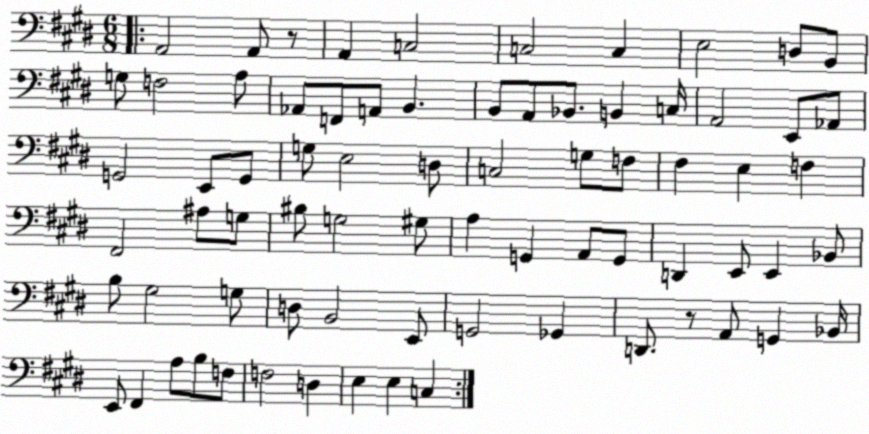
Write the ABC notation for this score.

X:1
T:
M:6/8
L:1/8
K:E clef=bass
|: A,,4 A,, z | A,,2 =C,4 | =C,4 =C,2 | E,4 =D, B,, |
=G, =F,4 A, | _A,, =F,, =A,, B,,3 | B,, A,, _B,,3/2 =B,,2 =C,/2 | A,,4 E,, _A,, |
=G,,4 E,, =G,, | =G, E,4 =D, | =C,4 =G, =F, | F,2 E,2 =F,2 |
F,,4 ^A, =G, | ^B, =G,4 ^G, | A,2 =G,,2 A,, =G,, | =D,,2 E,, E,,2 _B,, |
B, G,4 =G, | =D, B,,4 E,, | =G,,4 _G,,2 | =D,,3/2 z A,, =G,,2 _B,,/2 |
E,, F,,2 A, B, =F, | =F,4 =D,2 | E,2 E,2 =C,2 :|